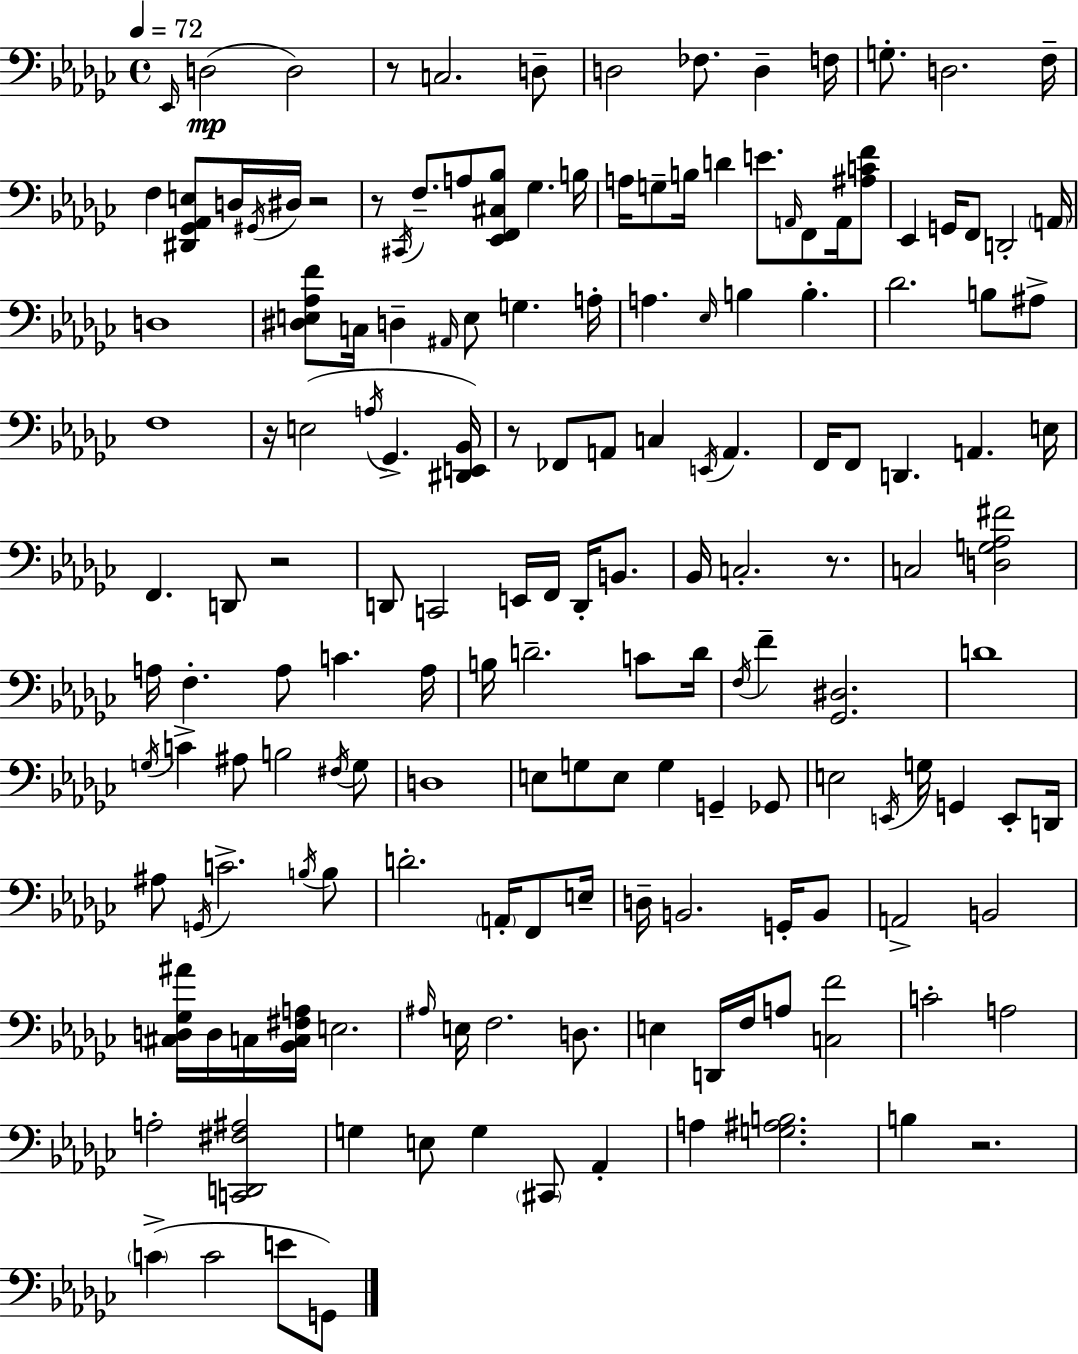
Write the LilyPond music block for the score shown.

{
  \clef bass
  \time 4/4
  \defaultTimeSignature
  \key ees \minor
  \tempo 4 = 72
  \grace { ees,16 }(\mp d2 d2) | r8 c2. d8-- | d2 fes8. d4-- f16 | g8.-. d2. f16-- | \break f4 <dis, ges, aes, e>8 d16 \acciaccatura { gis,16 } dis16 r2 | r8 \acciaccatura { cis,16 } f8.-- a8 <ees, f, cis bes>8 ges4. b16 | a16 g8-- b16 d'4 e'8. \grace { a,16 } f,8 a,16 <ais c' f'>8 | ees,4 g,16 f,8 d,2-. \parenthesize a,16 | \break d1 | <dis e aes f'>8 c16 d4-- \grace { ais,16 } e8 g4. a16-. | a4. \grace { ees16 } b4 b4.-. | des'2. b8 ais8-> | \break f1 | r16 e2( \acciaccatura { a16 } ges,4.-> <dis, e, bes,>16) | r8 fes,8 a,8 c4 \acciaccatura { e,16 } a,4. | f,16 f,8 d,4. a,4. e16 | \break f,4. d,8 r2 | d,8 c,2 e,16 f,16 d,16-. b,8. | bes,16 c2.-. r8. | c2 <d g aes fis'>2 | \break a16 f4.-. a8 c'4. a16 | b16 d'2.-- c'8 d'16 | \acciaccatura { f16 } f'4-- <ges, dis>2. | d'1 | \break \acciaccatura { g16 } c'4-> ais8 b2 \acciaccatura { fis16 } g8 | d1 | e8 g8 e8 g4 g,4-- ges,8 | e2 \acciaccatura { e,16 } g16 g,4 e,8-. d,16 | \break ais8 \acciaccatura { g,16 } c'2.-> \acciaccatura { b16 } b8 | d'2.-. \parenthesize a,16-. f,8 e16-- | d16-- b,2. g,16-. b,8 | a,2-> b,2 | \break <cis d ges ais'>16 d16 c16 <bes, c fis a>16 e2. | \grace { ais16 } e16 f2. d8. | e4 d,16 f16 a8 <c f'>2 | c'2-. a2 | \break a2-. <c, d, fis ais>2 | g4 e8 g4 \parenthesize cis,8 aes,4-. | a4 <g ais b>2. | b4 r2. | \break \parenthesize c'4->( c'2 e'8 g,8) | \bar "|."
}